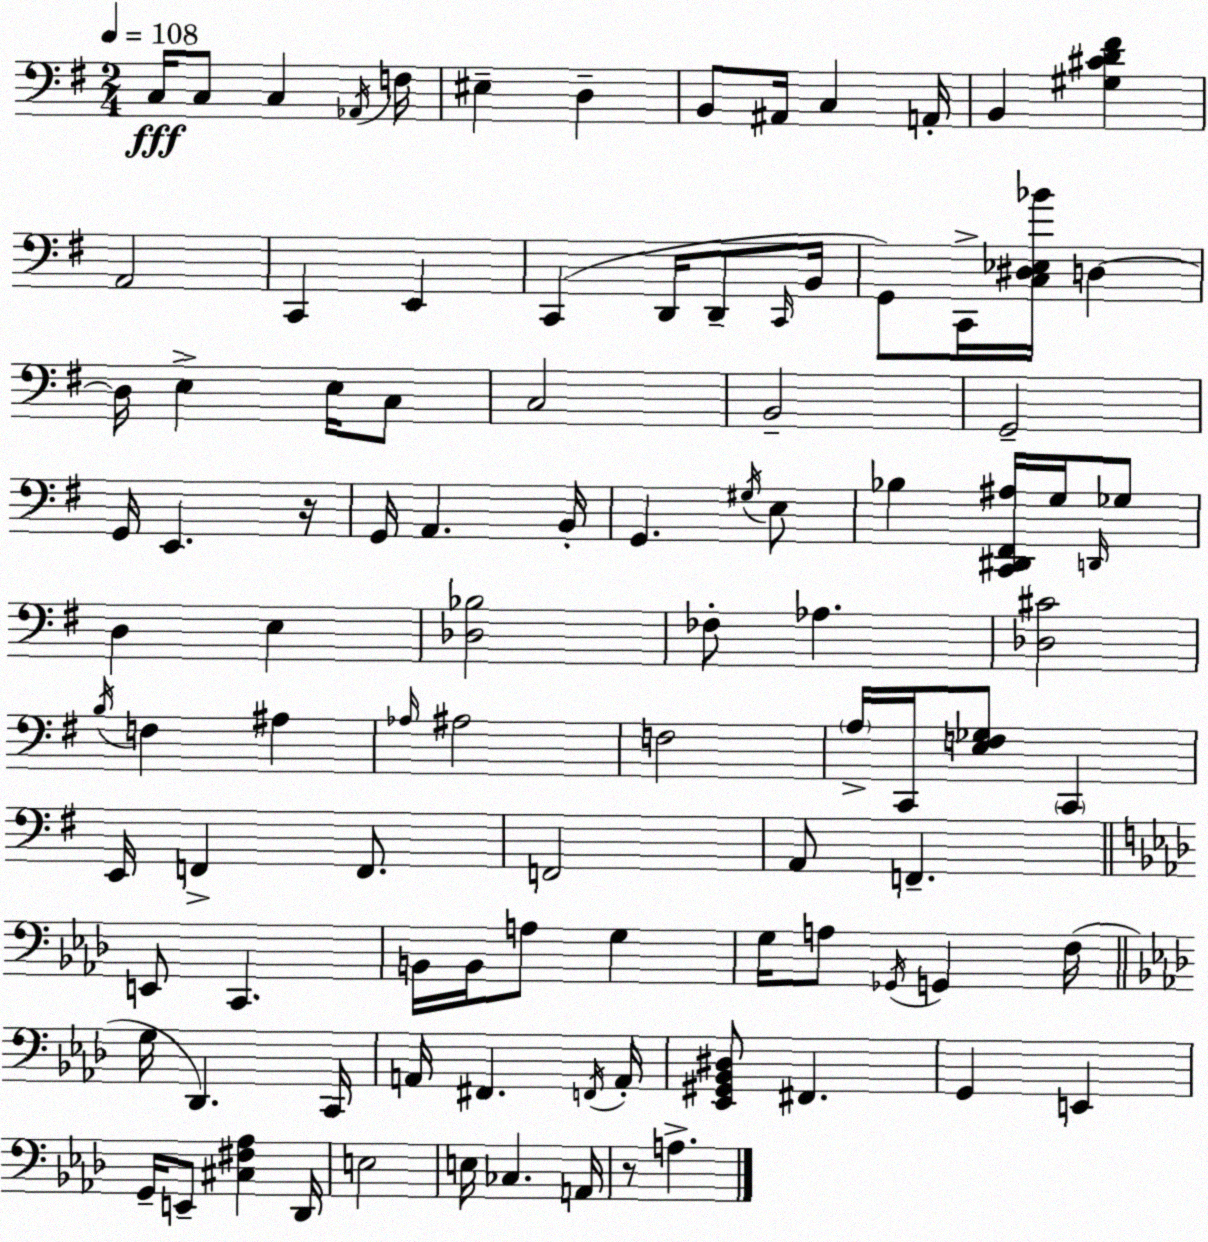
X:1
T:
M:2/4
L:1/8
Q:1/4=108
K:G clef=bass
!fff!C,/2 C, C,2 {/_A,,/2} =F,/2 | !tenuto!^E,2 !tenuto!D,2 | B,, ^A,,/2 C,2 .=A,,/2 | B,,2 [^G,^CDF]2 |
A,,4 | C,,2 E,,2 | (C,,2 D,,/2 !tenuto!D,, {C,,/2} B,,/2 | G,,) !accent!C,,/2 [C,^D,_E,_B]/2 =D,2- |
D,/2 !accent!E,2 E,/2 C, | C,4 | !tenuto!B,,4 | !tenuto!G,,4 |
G,,/2 E,,3 z/2 | G,,/2 A,,3 .B,,/2 | G,,3 {/^G,/2} E, | _B,2 [C,,^D,,F,,^A,]/2 G,/2 {=D,,/2} _G, |
D,2 E,2 | [_D,_B,]4 | ._F, _A,3 | [_D,^C]4 |
{/B,/2} =F,2 ^A,2 | {_A,/2} ^A,4 | =F,4 | !accent!A,/2 C,,/2 [E,=F,_G,] C,,2 |
E,,/2 !accent!=F,,2 =F,,3/2 | =F,,4 | A,, !tenuto!=F,,3 ||
K:Fm clef=bass
=E,, C,,3 | =B,,/2 =B,,/2 =A, G,2 | G,/2 =A, {/_G,,/2} =G,,2 (F,/2 ||
K:Ab clef=bass
G,/2 D,,3) C,,/2 | =A,,/2 ^F,,3 {/=F,,/2} .=A,,/2 | [E,,^G,,B,,^D,] ^F,,3 | G,,2 =E,,2 |
!tenuto!G,,/2 !tenuto!=E,, [^C,^F,A,]2 D,,/2 | =E,4 | =E,/2 _C,3 =A,,/2 | z !accent!=A,3 |]